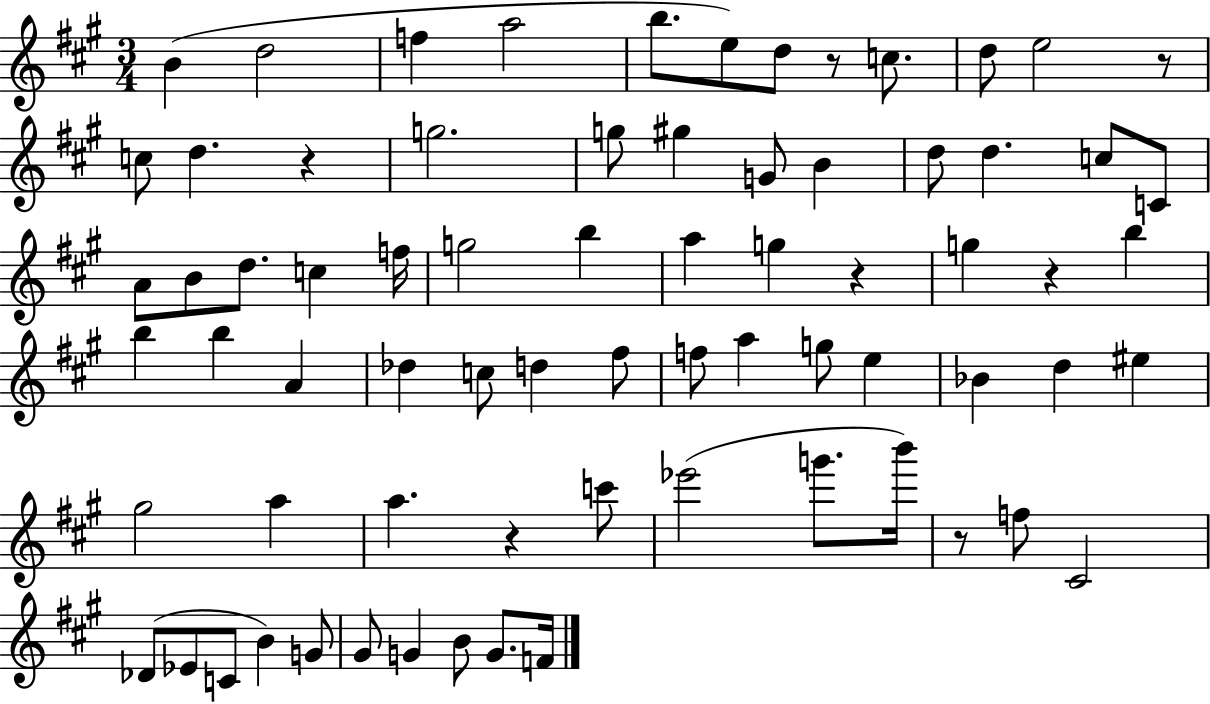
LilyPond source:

{
  \clef treble
  \numericTimeSignature
  \time 3/4
  \key a \major
  b'4( d''2 | f''4 a''2 | b''8. e''8) d''8 r8 c''8. | d''8 e''2 r8 | \break c''8 d''4. r4 | g''2. | g''8 gis''4 g'8 b'4 | d''8 d''4. c''8 c'8 | \break a'8 b'8 d''8. c''4 f''16 | g''2 b''4 | a''4 g''4 r4 | g''4 r4 b''4 | \break b''4 b''4 a'4 | des''4 c''8 d''4 fis''8 | f''8 a''4 g''8 e''4 | bes'4 d''4 eis''4 | \break gis''2 a''4 | a''4. r4 c'''8 | ees'''2( g'''8. b'''16) | r8 f''8 cis'2 | \break des'8( ees'8 c'8 b'4) g'8 | gis'8 g'4 b'8 g'8. f'16 | \bar "|."
}